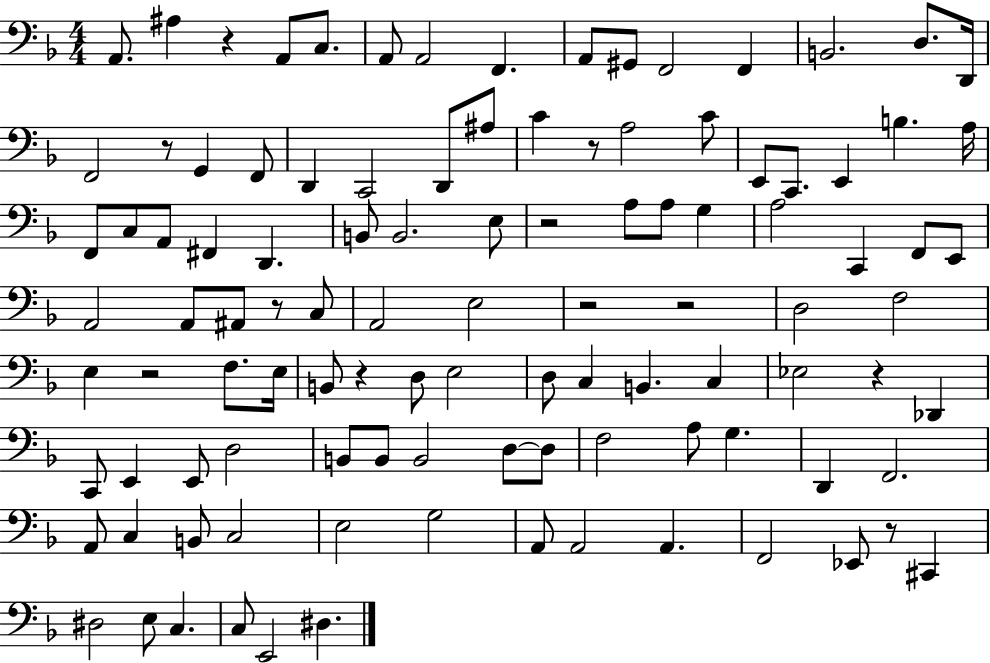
A2/e. A#3/q R/q A2/e C3/e. A2/e A2/h F2/q. A2/e G#2/e F2/h F2/q B2/h. D3/e. D2/s F2/h R/e G2/q F2/e D2/q C2/h D2/e A#3/e C4/q R/e A3/h C4/e E2/e C2/e. E2/q B3/q. A3/s F2/e C3/e A2/e F#2/q D2/q. B2/e B2/h. E3/e R/h A3/e A3/e G3/q A3/h C2/q F2/e E2/e A2/h A2/e A#2/e R/e C3/e A2/h E3/h R/h R/h D3/h F3/h E3/q R/h F3/e. E3/s B2/e R/q D3/e E3/h D3/e C3/q B2/q. C3/q Eb3/h R/q Db2/q C2/e E2/q E2/e D3/h B2/e B2/e B2/h D3/e D3/e F3/h A3/e G3/q. D2/q F2/h. A2/e C3/q B2/e C3/h E3/h G3/h A2/e A2/h A2/q. F2/h Eb2/e R/e C#2/q D#3/h E3/e C3/q. C3/e E2/h D#3/q.